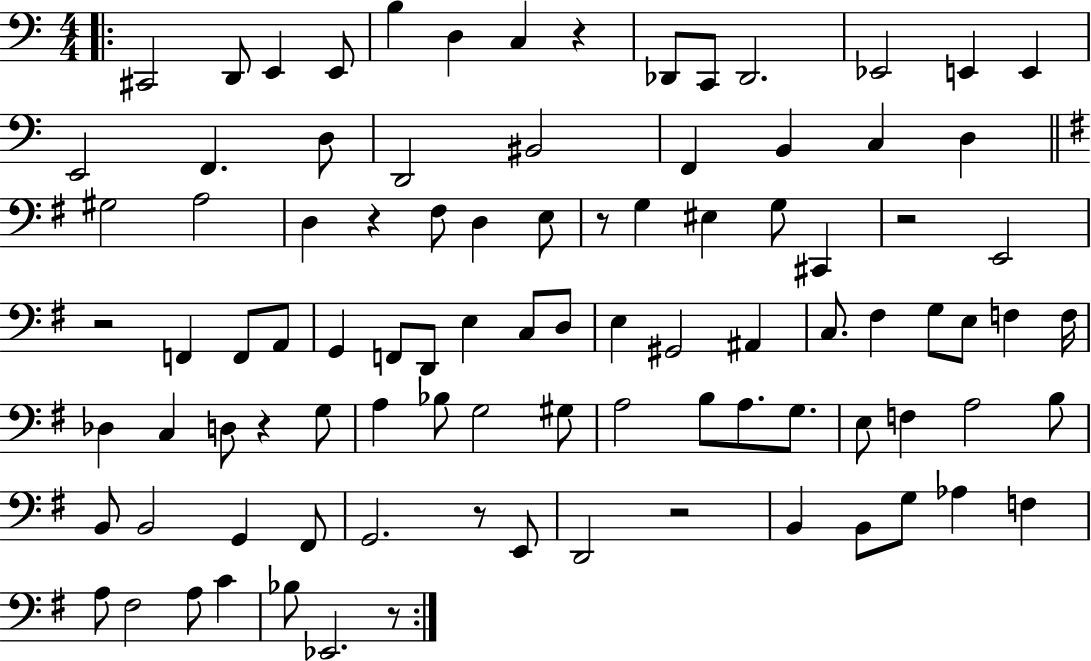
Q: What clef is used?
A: bass